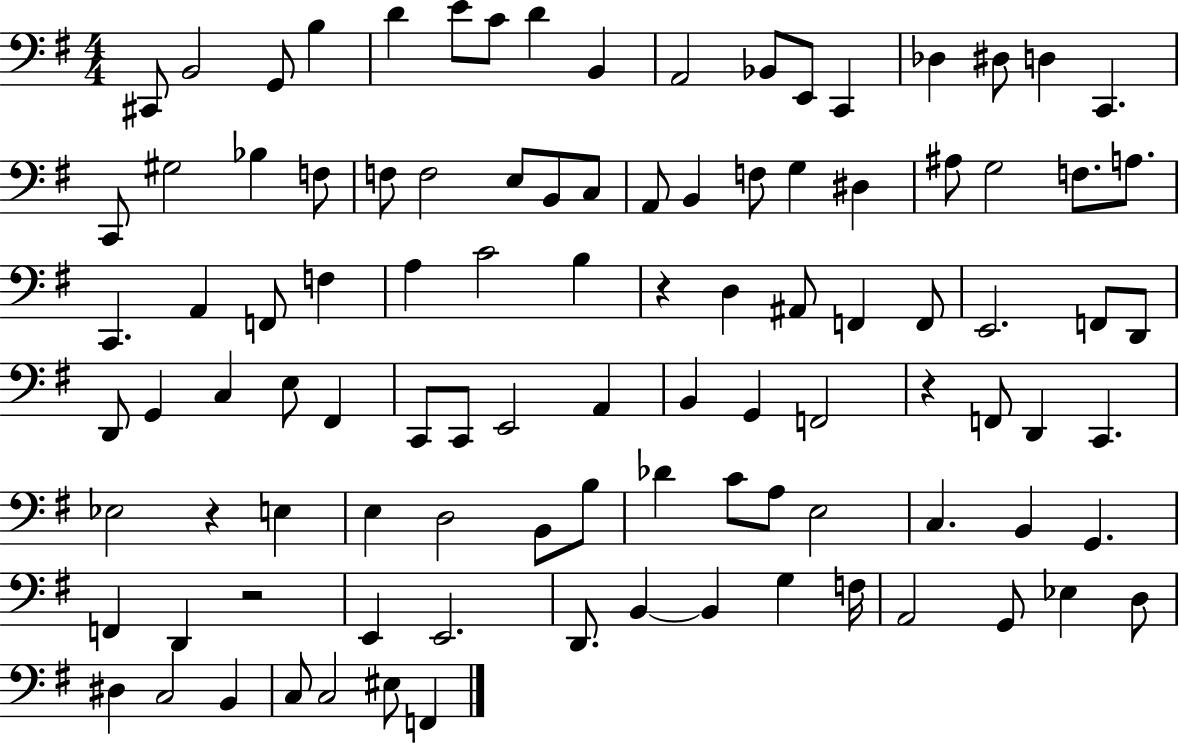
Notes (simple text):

C#2/e B2/h G2/e B3/q D4/q E4/e C4/e D4/q B2/q A2/h Bb2/e E2/e C2/q Db3/q D#3/e D3/q C2/q. C2/e G#3/h Bb3/q F3/e F3/e F3/h E3/e B2/e C3/e A2/e B2/q F3/e G3/q D#3/q A#3/e G3/h F3/e. A3/e. C2/q. A2/q F2/e F3/q A3/q C4/h B3/q R/q D3/q A#2/e F2/q F2/e E2/h. F2/e D2/e D2/e G2/q C3/q E3/e F#2/q C2/e C2/e E2/h A2/q B2/q G2/q F2/h R/q F2/e D2/q C2/q. Eb3/h R/q E3/q E3/q D3/h B2/e B3/e Db4/q C4/e A3/e E3/h C3/q. B2/q G2/q. F2/q D2/q R/h E2/q E2/h. D2/e. B2/q B2/q G3/q F3/s A2/h G2/e Eb3/q D3/e D#3/q C3/h B2/q C3/e C3/h E#3/e F2/q